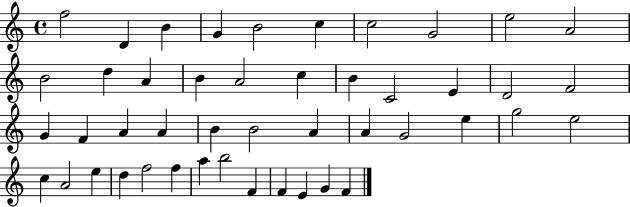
F5/h D4/q B4/q G4/q B4/h C5/q C5/h G4/h E5/h A4/h B4/h D5/q A4/q B4/q A4/h C5/q B4/q C4/h E4/q D4/h F4/h G4/q F4/q A4/q A4/q B4/q B4/h A4/q A4/q G4/h E5/q G5/h E5/h C5/q A4/h E5/q D5/q F5/h F5/q A5/q B5/h F4/q F4/q E4/q G4/q F4/q